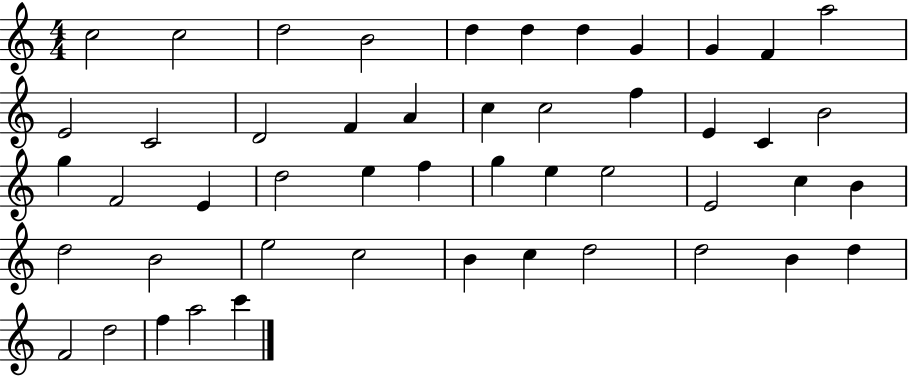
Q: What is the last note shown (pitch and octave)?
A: C6